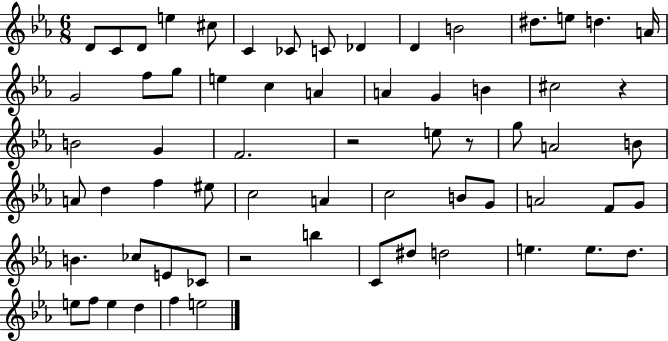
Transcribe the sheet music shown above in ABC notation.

X:1
T:
M:6/8
L:1/8
K:Eb
D C D =e2 ^c | C2 _C =C _D2 | D2 =B4 | ^d3/2 =e =d3 =A/2 |
G4 f g | =e2 c2 =A2 | =A2 G2 =B2 | ^c4 z2 |
=B4 G2 | F6 | z4 =e z | g =A4 =B |
=A d2 f2 ^e | c4 =A2 | c4 =B G | =A4 F G |
=B3 _c =E _C | z4 =b2 | C ^d =d4 | =e3 =e3/2 d3/2 |
=e f =e2 d2 | f2 =e4 |]